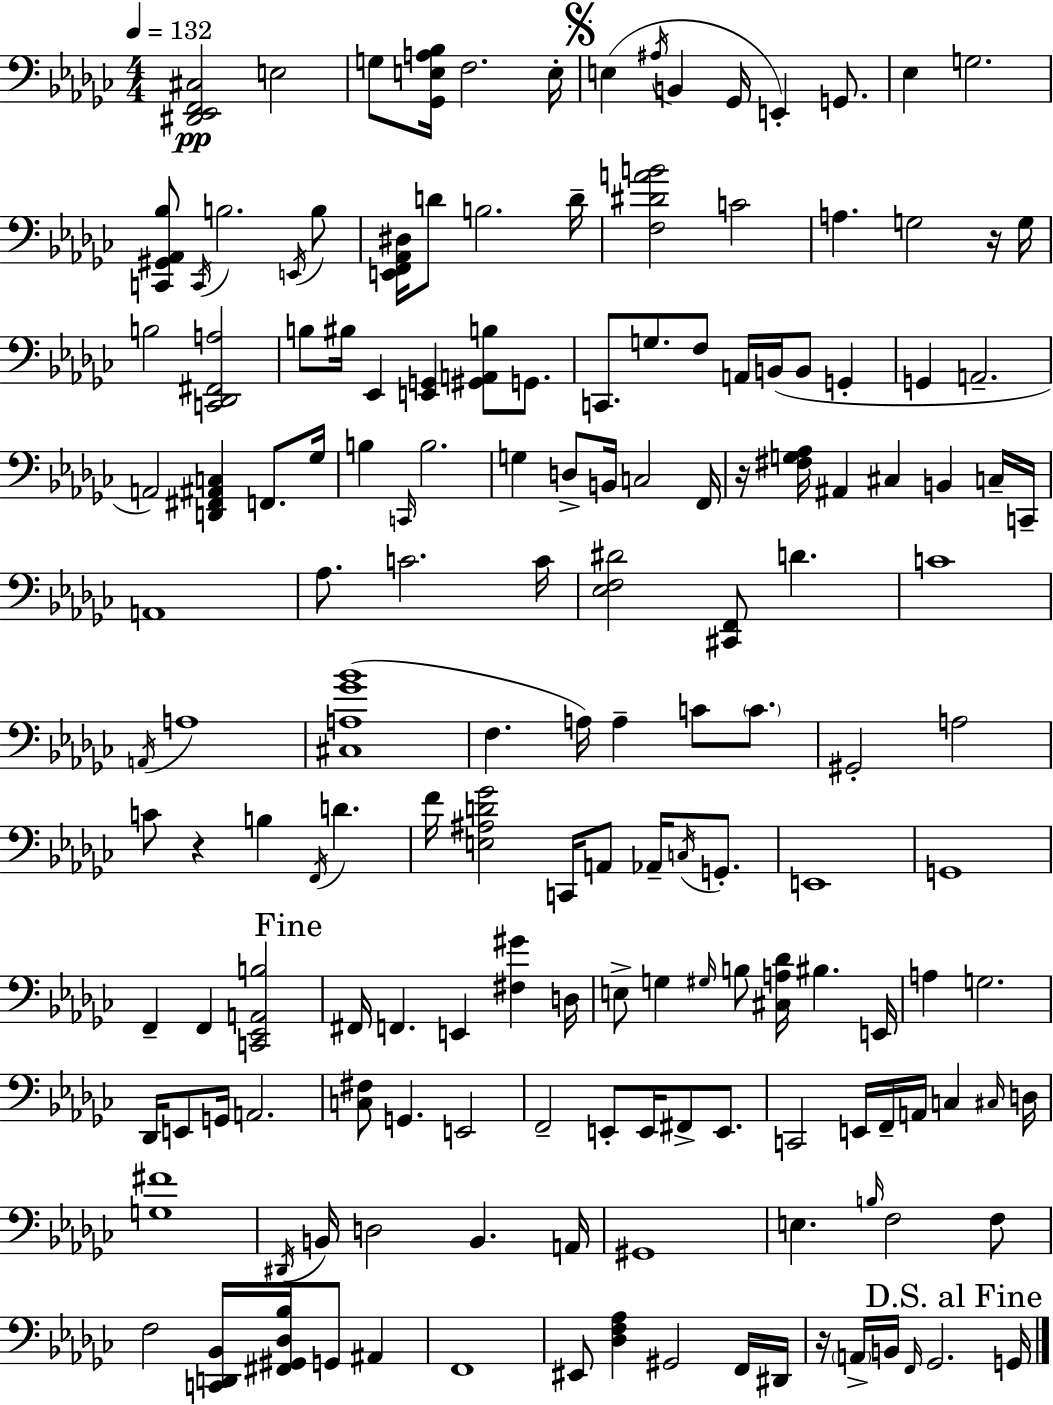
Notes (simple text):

[D#2,Eb2,F2,C#3]/h E3/h G3/e [Gb2,E3,A3,Bb3]/s F3/h. E3/s E3/q {A#3/s} B2/q Gb2/s E2/q G2/e. Eb3/q G3/h. [C2,G#2,Ab2,Bb3]/e {C2/s} B3/h. {E2/s} B3/e [E2,F2,Ab2,D#3]/s D4/e B3/h. D4/s [F3,D#4,A4,B4]/h C4/h A3/q. G3/h R/s G3/s B3/h [C2,Db2,F#2,A3]/h B3/e B#3/s Eb2/q [E2,G2]/q [G#2,A2,B3]/e G2/e. C2/e. G3/e. F3/e A2/s B2/s B2/e G2/q G2/q A2/h. A2/h [D2,F#2,A#2,C3]/q F2/e. Gb3/s B3/q {C2/s} B3/h. G3/q D3/e B2/s C3/h F2/s R/s [F#3,G3,Ab3]/s A#2/q C#3/q B2/q C3/s C2/s A2/w Ab3/e. C4/h. C4/s [Eb3,F3,D#4]/h [C#2,F2]/e D4/q. C4/w {A2/s} A3/w [C#3,A3,Gb4,Bb4]/w F3/q. A3/s A3/q C4/e C4/e. G#2/h A3/h C4/e R/q B3/q {F2/s} D4/q. F4/s [E3,A#3,D4,Gb4]/h C2/s A2/e Ab2/s {C3/s} G2/e. E2/w G2/w F2/q F2/q [C2,Eb2,A2,B3]/h F#2/s F2/q. E2/q [F#3,G#4]/q D3/s E3/e G3/q {G#3/s} B3/e [C#3,A3,Db4]/s B#3/q. E2/s A3/q G3/h. Db2/s E2/e G2/s A2/h. [C3,F#3]/e G2/q. E2/h F2/h E2/e E2/s F#2/e E2/e. C2/h E2/s F2/s A2/s C3/q {C#3/s} D3/s [G3,F#4]/w {D#2/s} B2/s D3/h B2/q. A2/s G#2/w E3/q. {B3/s} F3/h F3/e F3/h [C2,D2,Bb2]/s [F#2,G#2,Db3,Bb3]/s G2/e A#2/q F2/w E#2/e [Db3,F3,Ab3]/q G#2/h F2/s D#2/s R/s A2/s B2/s {F2/s} Gb2/h. G2/s